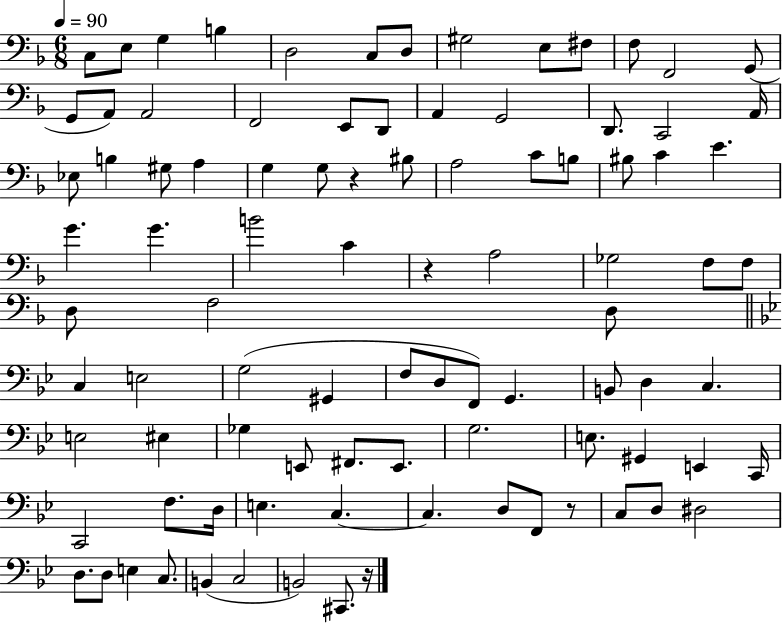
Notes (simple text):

C3/e E3/e G3/q B3/q D3/h C3/e D3/e G#3/h E3/e F#3/e F3/e F2/h G2/e G2/e A2/e A2/h F2/h E2/e D2/e A2/q G2/h D2/e. C2/h A2/s Eb3/e B3/q G#3/e A3/q G3/q G3/e R/q B#3/e A3/h C4/e B3/e B#3/e C4/q E4/q. G4/q. G4/q. B4/h C4/q R/q A3/h Gb3/h F3/e F3/e D3/e F3/h D3/e C3/q E3/h G3/h G#2/q F3/e D3/e F2/e G2/q. B2/e D3/q C3/q. E3/h E#3/q Gb3/q E2/e F#2/e. E2/e. G3/h. E3/e. G#2/q E2/q C2/s C2/h F3/e. D3/s E3/q. C3/q. C3/q. D3/e F2/e R/e C3/e D3/e D#3/h D3/e. D3/e E3/q C3/e. B2/q C3/h B2/h C#2/e. R/s